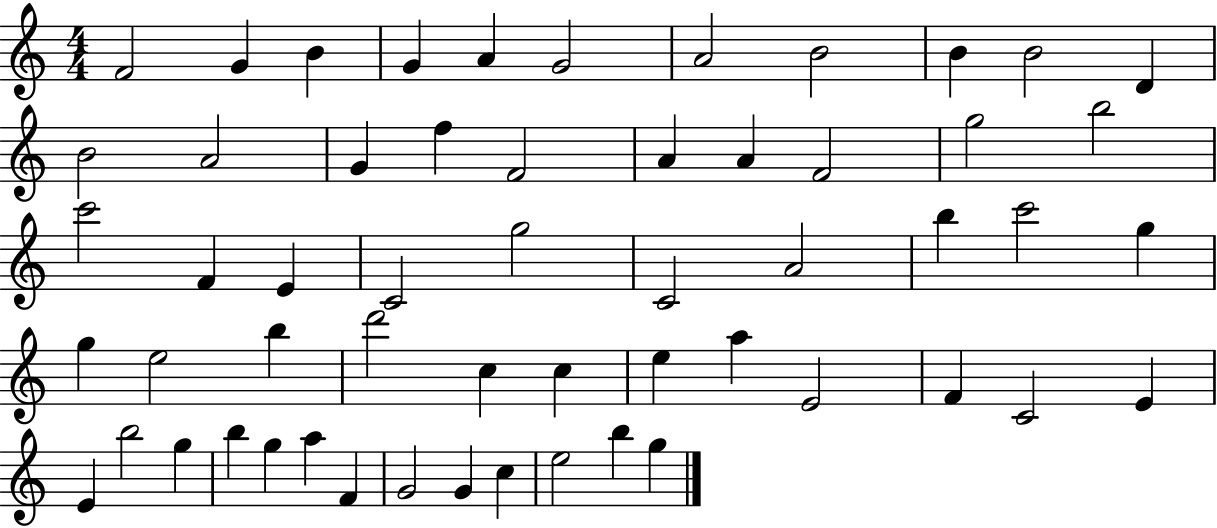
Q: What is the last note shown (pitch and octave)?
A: G5